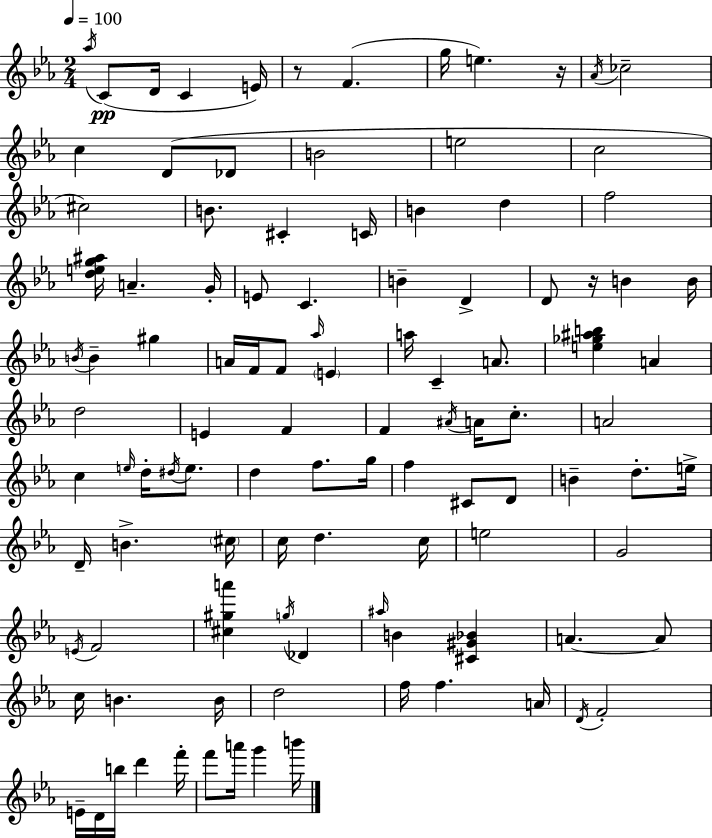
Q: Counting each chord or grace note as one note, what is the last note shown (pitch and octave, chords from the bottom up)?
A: B6